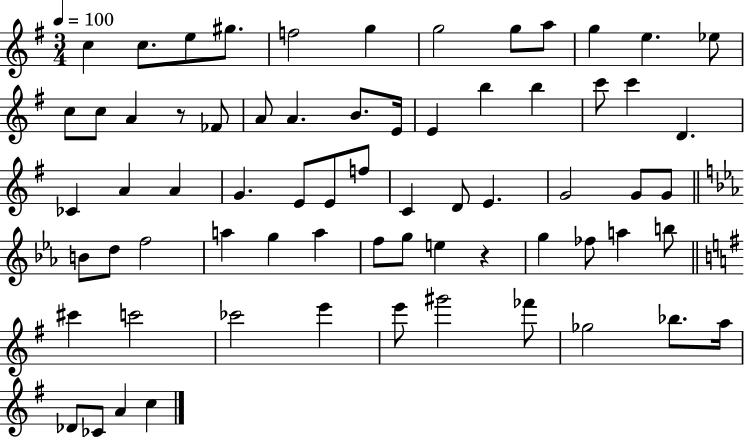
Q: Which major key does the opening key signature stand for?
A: G major